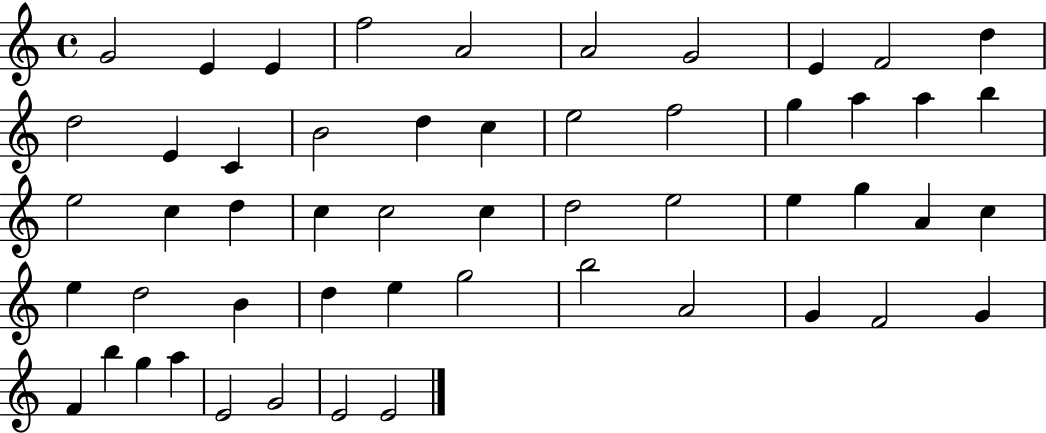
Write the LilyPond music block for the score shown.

{
  \clef treble
  \time 4/4
  \defaultTimeSignature
  \key c \major
  g'2 e'4 e'4 | f''2 a'2 | a'2 g'2 | e'4 f'2 d''4 | \break d''2 e'4 c'4 | b'2 d''4 c''4 | e''2 f''2 | g''4 a''4 a''4 b''4 | \break e''2 c''4 d''4 | c''4 c''2 c''4 | d''2 e''2 | e''4 g''4 a'4 c''4 | \break e''4 d''2 b'4 | d''4 e''4 g''2 | b''2 a'2 | g'4 f'2 g'4 | \break f'4 b''4 g''4 a''4 | e'2 g'2 | e'2 e'2 | \bar "|."
}